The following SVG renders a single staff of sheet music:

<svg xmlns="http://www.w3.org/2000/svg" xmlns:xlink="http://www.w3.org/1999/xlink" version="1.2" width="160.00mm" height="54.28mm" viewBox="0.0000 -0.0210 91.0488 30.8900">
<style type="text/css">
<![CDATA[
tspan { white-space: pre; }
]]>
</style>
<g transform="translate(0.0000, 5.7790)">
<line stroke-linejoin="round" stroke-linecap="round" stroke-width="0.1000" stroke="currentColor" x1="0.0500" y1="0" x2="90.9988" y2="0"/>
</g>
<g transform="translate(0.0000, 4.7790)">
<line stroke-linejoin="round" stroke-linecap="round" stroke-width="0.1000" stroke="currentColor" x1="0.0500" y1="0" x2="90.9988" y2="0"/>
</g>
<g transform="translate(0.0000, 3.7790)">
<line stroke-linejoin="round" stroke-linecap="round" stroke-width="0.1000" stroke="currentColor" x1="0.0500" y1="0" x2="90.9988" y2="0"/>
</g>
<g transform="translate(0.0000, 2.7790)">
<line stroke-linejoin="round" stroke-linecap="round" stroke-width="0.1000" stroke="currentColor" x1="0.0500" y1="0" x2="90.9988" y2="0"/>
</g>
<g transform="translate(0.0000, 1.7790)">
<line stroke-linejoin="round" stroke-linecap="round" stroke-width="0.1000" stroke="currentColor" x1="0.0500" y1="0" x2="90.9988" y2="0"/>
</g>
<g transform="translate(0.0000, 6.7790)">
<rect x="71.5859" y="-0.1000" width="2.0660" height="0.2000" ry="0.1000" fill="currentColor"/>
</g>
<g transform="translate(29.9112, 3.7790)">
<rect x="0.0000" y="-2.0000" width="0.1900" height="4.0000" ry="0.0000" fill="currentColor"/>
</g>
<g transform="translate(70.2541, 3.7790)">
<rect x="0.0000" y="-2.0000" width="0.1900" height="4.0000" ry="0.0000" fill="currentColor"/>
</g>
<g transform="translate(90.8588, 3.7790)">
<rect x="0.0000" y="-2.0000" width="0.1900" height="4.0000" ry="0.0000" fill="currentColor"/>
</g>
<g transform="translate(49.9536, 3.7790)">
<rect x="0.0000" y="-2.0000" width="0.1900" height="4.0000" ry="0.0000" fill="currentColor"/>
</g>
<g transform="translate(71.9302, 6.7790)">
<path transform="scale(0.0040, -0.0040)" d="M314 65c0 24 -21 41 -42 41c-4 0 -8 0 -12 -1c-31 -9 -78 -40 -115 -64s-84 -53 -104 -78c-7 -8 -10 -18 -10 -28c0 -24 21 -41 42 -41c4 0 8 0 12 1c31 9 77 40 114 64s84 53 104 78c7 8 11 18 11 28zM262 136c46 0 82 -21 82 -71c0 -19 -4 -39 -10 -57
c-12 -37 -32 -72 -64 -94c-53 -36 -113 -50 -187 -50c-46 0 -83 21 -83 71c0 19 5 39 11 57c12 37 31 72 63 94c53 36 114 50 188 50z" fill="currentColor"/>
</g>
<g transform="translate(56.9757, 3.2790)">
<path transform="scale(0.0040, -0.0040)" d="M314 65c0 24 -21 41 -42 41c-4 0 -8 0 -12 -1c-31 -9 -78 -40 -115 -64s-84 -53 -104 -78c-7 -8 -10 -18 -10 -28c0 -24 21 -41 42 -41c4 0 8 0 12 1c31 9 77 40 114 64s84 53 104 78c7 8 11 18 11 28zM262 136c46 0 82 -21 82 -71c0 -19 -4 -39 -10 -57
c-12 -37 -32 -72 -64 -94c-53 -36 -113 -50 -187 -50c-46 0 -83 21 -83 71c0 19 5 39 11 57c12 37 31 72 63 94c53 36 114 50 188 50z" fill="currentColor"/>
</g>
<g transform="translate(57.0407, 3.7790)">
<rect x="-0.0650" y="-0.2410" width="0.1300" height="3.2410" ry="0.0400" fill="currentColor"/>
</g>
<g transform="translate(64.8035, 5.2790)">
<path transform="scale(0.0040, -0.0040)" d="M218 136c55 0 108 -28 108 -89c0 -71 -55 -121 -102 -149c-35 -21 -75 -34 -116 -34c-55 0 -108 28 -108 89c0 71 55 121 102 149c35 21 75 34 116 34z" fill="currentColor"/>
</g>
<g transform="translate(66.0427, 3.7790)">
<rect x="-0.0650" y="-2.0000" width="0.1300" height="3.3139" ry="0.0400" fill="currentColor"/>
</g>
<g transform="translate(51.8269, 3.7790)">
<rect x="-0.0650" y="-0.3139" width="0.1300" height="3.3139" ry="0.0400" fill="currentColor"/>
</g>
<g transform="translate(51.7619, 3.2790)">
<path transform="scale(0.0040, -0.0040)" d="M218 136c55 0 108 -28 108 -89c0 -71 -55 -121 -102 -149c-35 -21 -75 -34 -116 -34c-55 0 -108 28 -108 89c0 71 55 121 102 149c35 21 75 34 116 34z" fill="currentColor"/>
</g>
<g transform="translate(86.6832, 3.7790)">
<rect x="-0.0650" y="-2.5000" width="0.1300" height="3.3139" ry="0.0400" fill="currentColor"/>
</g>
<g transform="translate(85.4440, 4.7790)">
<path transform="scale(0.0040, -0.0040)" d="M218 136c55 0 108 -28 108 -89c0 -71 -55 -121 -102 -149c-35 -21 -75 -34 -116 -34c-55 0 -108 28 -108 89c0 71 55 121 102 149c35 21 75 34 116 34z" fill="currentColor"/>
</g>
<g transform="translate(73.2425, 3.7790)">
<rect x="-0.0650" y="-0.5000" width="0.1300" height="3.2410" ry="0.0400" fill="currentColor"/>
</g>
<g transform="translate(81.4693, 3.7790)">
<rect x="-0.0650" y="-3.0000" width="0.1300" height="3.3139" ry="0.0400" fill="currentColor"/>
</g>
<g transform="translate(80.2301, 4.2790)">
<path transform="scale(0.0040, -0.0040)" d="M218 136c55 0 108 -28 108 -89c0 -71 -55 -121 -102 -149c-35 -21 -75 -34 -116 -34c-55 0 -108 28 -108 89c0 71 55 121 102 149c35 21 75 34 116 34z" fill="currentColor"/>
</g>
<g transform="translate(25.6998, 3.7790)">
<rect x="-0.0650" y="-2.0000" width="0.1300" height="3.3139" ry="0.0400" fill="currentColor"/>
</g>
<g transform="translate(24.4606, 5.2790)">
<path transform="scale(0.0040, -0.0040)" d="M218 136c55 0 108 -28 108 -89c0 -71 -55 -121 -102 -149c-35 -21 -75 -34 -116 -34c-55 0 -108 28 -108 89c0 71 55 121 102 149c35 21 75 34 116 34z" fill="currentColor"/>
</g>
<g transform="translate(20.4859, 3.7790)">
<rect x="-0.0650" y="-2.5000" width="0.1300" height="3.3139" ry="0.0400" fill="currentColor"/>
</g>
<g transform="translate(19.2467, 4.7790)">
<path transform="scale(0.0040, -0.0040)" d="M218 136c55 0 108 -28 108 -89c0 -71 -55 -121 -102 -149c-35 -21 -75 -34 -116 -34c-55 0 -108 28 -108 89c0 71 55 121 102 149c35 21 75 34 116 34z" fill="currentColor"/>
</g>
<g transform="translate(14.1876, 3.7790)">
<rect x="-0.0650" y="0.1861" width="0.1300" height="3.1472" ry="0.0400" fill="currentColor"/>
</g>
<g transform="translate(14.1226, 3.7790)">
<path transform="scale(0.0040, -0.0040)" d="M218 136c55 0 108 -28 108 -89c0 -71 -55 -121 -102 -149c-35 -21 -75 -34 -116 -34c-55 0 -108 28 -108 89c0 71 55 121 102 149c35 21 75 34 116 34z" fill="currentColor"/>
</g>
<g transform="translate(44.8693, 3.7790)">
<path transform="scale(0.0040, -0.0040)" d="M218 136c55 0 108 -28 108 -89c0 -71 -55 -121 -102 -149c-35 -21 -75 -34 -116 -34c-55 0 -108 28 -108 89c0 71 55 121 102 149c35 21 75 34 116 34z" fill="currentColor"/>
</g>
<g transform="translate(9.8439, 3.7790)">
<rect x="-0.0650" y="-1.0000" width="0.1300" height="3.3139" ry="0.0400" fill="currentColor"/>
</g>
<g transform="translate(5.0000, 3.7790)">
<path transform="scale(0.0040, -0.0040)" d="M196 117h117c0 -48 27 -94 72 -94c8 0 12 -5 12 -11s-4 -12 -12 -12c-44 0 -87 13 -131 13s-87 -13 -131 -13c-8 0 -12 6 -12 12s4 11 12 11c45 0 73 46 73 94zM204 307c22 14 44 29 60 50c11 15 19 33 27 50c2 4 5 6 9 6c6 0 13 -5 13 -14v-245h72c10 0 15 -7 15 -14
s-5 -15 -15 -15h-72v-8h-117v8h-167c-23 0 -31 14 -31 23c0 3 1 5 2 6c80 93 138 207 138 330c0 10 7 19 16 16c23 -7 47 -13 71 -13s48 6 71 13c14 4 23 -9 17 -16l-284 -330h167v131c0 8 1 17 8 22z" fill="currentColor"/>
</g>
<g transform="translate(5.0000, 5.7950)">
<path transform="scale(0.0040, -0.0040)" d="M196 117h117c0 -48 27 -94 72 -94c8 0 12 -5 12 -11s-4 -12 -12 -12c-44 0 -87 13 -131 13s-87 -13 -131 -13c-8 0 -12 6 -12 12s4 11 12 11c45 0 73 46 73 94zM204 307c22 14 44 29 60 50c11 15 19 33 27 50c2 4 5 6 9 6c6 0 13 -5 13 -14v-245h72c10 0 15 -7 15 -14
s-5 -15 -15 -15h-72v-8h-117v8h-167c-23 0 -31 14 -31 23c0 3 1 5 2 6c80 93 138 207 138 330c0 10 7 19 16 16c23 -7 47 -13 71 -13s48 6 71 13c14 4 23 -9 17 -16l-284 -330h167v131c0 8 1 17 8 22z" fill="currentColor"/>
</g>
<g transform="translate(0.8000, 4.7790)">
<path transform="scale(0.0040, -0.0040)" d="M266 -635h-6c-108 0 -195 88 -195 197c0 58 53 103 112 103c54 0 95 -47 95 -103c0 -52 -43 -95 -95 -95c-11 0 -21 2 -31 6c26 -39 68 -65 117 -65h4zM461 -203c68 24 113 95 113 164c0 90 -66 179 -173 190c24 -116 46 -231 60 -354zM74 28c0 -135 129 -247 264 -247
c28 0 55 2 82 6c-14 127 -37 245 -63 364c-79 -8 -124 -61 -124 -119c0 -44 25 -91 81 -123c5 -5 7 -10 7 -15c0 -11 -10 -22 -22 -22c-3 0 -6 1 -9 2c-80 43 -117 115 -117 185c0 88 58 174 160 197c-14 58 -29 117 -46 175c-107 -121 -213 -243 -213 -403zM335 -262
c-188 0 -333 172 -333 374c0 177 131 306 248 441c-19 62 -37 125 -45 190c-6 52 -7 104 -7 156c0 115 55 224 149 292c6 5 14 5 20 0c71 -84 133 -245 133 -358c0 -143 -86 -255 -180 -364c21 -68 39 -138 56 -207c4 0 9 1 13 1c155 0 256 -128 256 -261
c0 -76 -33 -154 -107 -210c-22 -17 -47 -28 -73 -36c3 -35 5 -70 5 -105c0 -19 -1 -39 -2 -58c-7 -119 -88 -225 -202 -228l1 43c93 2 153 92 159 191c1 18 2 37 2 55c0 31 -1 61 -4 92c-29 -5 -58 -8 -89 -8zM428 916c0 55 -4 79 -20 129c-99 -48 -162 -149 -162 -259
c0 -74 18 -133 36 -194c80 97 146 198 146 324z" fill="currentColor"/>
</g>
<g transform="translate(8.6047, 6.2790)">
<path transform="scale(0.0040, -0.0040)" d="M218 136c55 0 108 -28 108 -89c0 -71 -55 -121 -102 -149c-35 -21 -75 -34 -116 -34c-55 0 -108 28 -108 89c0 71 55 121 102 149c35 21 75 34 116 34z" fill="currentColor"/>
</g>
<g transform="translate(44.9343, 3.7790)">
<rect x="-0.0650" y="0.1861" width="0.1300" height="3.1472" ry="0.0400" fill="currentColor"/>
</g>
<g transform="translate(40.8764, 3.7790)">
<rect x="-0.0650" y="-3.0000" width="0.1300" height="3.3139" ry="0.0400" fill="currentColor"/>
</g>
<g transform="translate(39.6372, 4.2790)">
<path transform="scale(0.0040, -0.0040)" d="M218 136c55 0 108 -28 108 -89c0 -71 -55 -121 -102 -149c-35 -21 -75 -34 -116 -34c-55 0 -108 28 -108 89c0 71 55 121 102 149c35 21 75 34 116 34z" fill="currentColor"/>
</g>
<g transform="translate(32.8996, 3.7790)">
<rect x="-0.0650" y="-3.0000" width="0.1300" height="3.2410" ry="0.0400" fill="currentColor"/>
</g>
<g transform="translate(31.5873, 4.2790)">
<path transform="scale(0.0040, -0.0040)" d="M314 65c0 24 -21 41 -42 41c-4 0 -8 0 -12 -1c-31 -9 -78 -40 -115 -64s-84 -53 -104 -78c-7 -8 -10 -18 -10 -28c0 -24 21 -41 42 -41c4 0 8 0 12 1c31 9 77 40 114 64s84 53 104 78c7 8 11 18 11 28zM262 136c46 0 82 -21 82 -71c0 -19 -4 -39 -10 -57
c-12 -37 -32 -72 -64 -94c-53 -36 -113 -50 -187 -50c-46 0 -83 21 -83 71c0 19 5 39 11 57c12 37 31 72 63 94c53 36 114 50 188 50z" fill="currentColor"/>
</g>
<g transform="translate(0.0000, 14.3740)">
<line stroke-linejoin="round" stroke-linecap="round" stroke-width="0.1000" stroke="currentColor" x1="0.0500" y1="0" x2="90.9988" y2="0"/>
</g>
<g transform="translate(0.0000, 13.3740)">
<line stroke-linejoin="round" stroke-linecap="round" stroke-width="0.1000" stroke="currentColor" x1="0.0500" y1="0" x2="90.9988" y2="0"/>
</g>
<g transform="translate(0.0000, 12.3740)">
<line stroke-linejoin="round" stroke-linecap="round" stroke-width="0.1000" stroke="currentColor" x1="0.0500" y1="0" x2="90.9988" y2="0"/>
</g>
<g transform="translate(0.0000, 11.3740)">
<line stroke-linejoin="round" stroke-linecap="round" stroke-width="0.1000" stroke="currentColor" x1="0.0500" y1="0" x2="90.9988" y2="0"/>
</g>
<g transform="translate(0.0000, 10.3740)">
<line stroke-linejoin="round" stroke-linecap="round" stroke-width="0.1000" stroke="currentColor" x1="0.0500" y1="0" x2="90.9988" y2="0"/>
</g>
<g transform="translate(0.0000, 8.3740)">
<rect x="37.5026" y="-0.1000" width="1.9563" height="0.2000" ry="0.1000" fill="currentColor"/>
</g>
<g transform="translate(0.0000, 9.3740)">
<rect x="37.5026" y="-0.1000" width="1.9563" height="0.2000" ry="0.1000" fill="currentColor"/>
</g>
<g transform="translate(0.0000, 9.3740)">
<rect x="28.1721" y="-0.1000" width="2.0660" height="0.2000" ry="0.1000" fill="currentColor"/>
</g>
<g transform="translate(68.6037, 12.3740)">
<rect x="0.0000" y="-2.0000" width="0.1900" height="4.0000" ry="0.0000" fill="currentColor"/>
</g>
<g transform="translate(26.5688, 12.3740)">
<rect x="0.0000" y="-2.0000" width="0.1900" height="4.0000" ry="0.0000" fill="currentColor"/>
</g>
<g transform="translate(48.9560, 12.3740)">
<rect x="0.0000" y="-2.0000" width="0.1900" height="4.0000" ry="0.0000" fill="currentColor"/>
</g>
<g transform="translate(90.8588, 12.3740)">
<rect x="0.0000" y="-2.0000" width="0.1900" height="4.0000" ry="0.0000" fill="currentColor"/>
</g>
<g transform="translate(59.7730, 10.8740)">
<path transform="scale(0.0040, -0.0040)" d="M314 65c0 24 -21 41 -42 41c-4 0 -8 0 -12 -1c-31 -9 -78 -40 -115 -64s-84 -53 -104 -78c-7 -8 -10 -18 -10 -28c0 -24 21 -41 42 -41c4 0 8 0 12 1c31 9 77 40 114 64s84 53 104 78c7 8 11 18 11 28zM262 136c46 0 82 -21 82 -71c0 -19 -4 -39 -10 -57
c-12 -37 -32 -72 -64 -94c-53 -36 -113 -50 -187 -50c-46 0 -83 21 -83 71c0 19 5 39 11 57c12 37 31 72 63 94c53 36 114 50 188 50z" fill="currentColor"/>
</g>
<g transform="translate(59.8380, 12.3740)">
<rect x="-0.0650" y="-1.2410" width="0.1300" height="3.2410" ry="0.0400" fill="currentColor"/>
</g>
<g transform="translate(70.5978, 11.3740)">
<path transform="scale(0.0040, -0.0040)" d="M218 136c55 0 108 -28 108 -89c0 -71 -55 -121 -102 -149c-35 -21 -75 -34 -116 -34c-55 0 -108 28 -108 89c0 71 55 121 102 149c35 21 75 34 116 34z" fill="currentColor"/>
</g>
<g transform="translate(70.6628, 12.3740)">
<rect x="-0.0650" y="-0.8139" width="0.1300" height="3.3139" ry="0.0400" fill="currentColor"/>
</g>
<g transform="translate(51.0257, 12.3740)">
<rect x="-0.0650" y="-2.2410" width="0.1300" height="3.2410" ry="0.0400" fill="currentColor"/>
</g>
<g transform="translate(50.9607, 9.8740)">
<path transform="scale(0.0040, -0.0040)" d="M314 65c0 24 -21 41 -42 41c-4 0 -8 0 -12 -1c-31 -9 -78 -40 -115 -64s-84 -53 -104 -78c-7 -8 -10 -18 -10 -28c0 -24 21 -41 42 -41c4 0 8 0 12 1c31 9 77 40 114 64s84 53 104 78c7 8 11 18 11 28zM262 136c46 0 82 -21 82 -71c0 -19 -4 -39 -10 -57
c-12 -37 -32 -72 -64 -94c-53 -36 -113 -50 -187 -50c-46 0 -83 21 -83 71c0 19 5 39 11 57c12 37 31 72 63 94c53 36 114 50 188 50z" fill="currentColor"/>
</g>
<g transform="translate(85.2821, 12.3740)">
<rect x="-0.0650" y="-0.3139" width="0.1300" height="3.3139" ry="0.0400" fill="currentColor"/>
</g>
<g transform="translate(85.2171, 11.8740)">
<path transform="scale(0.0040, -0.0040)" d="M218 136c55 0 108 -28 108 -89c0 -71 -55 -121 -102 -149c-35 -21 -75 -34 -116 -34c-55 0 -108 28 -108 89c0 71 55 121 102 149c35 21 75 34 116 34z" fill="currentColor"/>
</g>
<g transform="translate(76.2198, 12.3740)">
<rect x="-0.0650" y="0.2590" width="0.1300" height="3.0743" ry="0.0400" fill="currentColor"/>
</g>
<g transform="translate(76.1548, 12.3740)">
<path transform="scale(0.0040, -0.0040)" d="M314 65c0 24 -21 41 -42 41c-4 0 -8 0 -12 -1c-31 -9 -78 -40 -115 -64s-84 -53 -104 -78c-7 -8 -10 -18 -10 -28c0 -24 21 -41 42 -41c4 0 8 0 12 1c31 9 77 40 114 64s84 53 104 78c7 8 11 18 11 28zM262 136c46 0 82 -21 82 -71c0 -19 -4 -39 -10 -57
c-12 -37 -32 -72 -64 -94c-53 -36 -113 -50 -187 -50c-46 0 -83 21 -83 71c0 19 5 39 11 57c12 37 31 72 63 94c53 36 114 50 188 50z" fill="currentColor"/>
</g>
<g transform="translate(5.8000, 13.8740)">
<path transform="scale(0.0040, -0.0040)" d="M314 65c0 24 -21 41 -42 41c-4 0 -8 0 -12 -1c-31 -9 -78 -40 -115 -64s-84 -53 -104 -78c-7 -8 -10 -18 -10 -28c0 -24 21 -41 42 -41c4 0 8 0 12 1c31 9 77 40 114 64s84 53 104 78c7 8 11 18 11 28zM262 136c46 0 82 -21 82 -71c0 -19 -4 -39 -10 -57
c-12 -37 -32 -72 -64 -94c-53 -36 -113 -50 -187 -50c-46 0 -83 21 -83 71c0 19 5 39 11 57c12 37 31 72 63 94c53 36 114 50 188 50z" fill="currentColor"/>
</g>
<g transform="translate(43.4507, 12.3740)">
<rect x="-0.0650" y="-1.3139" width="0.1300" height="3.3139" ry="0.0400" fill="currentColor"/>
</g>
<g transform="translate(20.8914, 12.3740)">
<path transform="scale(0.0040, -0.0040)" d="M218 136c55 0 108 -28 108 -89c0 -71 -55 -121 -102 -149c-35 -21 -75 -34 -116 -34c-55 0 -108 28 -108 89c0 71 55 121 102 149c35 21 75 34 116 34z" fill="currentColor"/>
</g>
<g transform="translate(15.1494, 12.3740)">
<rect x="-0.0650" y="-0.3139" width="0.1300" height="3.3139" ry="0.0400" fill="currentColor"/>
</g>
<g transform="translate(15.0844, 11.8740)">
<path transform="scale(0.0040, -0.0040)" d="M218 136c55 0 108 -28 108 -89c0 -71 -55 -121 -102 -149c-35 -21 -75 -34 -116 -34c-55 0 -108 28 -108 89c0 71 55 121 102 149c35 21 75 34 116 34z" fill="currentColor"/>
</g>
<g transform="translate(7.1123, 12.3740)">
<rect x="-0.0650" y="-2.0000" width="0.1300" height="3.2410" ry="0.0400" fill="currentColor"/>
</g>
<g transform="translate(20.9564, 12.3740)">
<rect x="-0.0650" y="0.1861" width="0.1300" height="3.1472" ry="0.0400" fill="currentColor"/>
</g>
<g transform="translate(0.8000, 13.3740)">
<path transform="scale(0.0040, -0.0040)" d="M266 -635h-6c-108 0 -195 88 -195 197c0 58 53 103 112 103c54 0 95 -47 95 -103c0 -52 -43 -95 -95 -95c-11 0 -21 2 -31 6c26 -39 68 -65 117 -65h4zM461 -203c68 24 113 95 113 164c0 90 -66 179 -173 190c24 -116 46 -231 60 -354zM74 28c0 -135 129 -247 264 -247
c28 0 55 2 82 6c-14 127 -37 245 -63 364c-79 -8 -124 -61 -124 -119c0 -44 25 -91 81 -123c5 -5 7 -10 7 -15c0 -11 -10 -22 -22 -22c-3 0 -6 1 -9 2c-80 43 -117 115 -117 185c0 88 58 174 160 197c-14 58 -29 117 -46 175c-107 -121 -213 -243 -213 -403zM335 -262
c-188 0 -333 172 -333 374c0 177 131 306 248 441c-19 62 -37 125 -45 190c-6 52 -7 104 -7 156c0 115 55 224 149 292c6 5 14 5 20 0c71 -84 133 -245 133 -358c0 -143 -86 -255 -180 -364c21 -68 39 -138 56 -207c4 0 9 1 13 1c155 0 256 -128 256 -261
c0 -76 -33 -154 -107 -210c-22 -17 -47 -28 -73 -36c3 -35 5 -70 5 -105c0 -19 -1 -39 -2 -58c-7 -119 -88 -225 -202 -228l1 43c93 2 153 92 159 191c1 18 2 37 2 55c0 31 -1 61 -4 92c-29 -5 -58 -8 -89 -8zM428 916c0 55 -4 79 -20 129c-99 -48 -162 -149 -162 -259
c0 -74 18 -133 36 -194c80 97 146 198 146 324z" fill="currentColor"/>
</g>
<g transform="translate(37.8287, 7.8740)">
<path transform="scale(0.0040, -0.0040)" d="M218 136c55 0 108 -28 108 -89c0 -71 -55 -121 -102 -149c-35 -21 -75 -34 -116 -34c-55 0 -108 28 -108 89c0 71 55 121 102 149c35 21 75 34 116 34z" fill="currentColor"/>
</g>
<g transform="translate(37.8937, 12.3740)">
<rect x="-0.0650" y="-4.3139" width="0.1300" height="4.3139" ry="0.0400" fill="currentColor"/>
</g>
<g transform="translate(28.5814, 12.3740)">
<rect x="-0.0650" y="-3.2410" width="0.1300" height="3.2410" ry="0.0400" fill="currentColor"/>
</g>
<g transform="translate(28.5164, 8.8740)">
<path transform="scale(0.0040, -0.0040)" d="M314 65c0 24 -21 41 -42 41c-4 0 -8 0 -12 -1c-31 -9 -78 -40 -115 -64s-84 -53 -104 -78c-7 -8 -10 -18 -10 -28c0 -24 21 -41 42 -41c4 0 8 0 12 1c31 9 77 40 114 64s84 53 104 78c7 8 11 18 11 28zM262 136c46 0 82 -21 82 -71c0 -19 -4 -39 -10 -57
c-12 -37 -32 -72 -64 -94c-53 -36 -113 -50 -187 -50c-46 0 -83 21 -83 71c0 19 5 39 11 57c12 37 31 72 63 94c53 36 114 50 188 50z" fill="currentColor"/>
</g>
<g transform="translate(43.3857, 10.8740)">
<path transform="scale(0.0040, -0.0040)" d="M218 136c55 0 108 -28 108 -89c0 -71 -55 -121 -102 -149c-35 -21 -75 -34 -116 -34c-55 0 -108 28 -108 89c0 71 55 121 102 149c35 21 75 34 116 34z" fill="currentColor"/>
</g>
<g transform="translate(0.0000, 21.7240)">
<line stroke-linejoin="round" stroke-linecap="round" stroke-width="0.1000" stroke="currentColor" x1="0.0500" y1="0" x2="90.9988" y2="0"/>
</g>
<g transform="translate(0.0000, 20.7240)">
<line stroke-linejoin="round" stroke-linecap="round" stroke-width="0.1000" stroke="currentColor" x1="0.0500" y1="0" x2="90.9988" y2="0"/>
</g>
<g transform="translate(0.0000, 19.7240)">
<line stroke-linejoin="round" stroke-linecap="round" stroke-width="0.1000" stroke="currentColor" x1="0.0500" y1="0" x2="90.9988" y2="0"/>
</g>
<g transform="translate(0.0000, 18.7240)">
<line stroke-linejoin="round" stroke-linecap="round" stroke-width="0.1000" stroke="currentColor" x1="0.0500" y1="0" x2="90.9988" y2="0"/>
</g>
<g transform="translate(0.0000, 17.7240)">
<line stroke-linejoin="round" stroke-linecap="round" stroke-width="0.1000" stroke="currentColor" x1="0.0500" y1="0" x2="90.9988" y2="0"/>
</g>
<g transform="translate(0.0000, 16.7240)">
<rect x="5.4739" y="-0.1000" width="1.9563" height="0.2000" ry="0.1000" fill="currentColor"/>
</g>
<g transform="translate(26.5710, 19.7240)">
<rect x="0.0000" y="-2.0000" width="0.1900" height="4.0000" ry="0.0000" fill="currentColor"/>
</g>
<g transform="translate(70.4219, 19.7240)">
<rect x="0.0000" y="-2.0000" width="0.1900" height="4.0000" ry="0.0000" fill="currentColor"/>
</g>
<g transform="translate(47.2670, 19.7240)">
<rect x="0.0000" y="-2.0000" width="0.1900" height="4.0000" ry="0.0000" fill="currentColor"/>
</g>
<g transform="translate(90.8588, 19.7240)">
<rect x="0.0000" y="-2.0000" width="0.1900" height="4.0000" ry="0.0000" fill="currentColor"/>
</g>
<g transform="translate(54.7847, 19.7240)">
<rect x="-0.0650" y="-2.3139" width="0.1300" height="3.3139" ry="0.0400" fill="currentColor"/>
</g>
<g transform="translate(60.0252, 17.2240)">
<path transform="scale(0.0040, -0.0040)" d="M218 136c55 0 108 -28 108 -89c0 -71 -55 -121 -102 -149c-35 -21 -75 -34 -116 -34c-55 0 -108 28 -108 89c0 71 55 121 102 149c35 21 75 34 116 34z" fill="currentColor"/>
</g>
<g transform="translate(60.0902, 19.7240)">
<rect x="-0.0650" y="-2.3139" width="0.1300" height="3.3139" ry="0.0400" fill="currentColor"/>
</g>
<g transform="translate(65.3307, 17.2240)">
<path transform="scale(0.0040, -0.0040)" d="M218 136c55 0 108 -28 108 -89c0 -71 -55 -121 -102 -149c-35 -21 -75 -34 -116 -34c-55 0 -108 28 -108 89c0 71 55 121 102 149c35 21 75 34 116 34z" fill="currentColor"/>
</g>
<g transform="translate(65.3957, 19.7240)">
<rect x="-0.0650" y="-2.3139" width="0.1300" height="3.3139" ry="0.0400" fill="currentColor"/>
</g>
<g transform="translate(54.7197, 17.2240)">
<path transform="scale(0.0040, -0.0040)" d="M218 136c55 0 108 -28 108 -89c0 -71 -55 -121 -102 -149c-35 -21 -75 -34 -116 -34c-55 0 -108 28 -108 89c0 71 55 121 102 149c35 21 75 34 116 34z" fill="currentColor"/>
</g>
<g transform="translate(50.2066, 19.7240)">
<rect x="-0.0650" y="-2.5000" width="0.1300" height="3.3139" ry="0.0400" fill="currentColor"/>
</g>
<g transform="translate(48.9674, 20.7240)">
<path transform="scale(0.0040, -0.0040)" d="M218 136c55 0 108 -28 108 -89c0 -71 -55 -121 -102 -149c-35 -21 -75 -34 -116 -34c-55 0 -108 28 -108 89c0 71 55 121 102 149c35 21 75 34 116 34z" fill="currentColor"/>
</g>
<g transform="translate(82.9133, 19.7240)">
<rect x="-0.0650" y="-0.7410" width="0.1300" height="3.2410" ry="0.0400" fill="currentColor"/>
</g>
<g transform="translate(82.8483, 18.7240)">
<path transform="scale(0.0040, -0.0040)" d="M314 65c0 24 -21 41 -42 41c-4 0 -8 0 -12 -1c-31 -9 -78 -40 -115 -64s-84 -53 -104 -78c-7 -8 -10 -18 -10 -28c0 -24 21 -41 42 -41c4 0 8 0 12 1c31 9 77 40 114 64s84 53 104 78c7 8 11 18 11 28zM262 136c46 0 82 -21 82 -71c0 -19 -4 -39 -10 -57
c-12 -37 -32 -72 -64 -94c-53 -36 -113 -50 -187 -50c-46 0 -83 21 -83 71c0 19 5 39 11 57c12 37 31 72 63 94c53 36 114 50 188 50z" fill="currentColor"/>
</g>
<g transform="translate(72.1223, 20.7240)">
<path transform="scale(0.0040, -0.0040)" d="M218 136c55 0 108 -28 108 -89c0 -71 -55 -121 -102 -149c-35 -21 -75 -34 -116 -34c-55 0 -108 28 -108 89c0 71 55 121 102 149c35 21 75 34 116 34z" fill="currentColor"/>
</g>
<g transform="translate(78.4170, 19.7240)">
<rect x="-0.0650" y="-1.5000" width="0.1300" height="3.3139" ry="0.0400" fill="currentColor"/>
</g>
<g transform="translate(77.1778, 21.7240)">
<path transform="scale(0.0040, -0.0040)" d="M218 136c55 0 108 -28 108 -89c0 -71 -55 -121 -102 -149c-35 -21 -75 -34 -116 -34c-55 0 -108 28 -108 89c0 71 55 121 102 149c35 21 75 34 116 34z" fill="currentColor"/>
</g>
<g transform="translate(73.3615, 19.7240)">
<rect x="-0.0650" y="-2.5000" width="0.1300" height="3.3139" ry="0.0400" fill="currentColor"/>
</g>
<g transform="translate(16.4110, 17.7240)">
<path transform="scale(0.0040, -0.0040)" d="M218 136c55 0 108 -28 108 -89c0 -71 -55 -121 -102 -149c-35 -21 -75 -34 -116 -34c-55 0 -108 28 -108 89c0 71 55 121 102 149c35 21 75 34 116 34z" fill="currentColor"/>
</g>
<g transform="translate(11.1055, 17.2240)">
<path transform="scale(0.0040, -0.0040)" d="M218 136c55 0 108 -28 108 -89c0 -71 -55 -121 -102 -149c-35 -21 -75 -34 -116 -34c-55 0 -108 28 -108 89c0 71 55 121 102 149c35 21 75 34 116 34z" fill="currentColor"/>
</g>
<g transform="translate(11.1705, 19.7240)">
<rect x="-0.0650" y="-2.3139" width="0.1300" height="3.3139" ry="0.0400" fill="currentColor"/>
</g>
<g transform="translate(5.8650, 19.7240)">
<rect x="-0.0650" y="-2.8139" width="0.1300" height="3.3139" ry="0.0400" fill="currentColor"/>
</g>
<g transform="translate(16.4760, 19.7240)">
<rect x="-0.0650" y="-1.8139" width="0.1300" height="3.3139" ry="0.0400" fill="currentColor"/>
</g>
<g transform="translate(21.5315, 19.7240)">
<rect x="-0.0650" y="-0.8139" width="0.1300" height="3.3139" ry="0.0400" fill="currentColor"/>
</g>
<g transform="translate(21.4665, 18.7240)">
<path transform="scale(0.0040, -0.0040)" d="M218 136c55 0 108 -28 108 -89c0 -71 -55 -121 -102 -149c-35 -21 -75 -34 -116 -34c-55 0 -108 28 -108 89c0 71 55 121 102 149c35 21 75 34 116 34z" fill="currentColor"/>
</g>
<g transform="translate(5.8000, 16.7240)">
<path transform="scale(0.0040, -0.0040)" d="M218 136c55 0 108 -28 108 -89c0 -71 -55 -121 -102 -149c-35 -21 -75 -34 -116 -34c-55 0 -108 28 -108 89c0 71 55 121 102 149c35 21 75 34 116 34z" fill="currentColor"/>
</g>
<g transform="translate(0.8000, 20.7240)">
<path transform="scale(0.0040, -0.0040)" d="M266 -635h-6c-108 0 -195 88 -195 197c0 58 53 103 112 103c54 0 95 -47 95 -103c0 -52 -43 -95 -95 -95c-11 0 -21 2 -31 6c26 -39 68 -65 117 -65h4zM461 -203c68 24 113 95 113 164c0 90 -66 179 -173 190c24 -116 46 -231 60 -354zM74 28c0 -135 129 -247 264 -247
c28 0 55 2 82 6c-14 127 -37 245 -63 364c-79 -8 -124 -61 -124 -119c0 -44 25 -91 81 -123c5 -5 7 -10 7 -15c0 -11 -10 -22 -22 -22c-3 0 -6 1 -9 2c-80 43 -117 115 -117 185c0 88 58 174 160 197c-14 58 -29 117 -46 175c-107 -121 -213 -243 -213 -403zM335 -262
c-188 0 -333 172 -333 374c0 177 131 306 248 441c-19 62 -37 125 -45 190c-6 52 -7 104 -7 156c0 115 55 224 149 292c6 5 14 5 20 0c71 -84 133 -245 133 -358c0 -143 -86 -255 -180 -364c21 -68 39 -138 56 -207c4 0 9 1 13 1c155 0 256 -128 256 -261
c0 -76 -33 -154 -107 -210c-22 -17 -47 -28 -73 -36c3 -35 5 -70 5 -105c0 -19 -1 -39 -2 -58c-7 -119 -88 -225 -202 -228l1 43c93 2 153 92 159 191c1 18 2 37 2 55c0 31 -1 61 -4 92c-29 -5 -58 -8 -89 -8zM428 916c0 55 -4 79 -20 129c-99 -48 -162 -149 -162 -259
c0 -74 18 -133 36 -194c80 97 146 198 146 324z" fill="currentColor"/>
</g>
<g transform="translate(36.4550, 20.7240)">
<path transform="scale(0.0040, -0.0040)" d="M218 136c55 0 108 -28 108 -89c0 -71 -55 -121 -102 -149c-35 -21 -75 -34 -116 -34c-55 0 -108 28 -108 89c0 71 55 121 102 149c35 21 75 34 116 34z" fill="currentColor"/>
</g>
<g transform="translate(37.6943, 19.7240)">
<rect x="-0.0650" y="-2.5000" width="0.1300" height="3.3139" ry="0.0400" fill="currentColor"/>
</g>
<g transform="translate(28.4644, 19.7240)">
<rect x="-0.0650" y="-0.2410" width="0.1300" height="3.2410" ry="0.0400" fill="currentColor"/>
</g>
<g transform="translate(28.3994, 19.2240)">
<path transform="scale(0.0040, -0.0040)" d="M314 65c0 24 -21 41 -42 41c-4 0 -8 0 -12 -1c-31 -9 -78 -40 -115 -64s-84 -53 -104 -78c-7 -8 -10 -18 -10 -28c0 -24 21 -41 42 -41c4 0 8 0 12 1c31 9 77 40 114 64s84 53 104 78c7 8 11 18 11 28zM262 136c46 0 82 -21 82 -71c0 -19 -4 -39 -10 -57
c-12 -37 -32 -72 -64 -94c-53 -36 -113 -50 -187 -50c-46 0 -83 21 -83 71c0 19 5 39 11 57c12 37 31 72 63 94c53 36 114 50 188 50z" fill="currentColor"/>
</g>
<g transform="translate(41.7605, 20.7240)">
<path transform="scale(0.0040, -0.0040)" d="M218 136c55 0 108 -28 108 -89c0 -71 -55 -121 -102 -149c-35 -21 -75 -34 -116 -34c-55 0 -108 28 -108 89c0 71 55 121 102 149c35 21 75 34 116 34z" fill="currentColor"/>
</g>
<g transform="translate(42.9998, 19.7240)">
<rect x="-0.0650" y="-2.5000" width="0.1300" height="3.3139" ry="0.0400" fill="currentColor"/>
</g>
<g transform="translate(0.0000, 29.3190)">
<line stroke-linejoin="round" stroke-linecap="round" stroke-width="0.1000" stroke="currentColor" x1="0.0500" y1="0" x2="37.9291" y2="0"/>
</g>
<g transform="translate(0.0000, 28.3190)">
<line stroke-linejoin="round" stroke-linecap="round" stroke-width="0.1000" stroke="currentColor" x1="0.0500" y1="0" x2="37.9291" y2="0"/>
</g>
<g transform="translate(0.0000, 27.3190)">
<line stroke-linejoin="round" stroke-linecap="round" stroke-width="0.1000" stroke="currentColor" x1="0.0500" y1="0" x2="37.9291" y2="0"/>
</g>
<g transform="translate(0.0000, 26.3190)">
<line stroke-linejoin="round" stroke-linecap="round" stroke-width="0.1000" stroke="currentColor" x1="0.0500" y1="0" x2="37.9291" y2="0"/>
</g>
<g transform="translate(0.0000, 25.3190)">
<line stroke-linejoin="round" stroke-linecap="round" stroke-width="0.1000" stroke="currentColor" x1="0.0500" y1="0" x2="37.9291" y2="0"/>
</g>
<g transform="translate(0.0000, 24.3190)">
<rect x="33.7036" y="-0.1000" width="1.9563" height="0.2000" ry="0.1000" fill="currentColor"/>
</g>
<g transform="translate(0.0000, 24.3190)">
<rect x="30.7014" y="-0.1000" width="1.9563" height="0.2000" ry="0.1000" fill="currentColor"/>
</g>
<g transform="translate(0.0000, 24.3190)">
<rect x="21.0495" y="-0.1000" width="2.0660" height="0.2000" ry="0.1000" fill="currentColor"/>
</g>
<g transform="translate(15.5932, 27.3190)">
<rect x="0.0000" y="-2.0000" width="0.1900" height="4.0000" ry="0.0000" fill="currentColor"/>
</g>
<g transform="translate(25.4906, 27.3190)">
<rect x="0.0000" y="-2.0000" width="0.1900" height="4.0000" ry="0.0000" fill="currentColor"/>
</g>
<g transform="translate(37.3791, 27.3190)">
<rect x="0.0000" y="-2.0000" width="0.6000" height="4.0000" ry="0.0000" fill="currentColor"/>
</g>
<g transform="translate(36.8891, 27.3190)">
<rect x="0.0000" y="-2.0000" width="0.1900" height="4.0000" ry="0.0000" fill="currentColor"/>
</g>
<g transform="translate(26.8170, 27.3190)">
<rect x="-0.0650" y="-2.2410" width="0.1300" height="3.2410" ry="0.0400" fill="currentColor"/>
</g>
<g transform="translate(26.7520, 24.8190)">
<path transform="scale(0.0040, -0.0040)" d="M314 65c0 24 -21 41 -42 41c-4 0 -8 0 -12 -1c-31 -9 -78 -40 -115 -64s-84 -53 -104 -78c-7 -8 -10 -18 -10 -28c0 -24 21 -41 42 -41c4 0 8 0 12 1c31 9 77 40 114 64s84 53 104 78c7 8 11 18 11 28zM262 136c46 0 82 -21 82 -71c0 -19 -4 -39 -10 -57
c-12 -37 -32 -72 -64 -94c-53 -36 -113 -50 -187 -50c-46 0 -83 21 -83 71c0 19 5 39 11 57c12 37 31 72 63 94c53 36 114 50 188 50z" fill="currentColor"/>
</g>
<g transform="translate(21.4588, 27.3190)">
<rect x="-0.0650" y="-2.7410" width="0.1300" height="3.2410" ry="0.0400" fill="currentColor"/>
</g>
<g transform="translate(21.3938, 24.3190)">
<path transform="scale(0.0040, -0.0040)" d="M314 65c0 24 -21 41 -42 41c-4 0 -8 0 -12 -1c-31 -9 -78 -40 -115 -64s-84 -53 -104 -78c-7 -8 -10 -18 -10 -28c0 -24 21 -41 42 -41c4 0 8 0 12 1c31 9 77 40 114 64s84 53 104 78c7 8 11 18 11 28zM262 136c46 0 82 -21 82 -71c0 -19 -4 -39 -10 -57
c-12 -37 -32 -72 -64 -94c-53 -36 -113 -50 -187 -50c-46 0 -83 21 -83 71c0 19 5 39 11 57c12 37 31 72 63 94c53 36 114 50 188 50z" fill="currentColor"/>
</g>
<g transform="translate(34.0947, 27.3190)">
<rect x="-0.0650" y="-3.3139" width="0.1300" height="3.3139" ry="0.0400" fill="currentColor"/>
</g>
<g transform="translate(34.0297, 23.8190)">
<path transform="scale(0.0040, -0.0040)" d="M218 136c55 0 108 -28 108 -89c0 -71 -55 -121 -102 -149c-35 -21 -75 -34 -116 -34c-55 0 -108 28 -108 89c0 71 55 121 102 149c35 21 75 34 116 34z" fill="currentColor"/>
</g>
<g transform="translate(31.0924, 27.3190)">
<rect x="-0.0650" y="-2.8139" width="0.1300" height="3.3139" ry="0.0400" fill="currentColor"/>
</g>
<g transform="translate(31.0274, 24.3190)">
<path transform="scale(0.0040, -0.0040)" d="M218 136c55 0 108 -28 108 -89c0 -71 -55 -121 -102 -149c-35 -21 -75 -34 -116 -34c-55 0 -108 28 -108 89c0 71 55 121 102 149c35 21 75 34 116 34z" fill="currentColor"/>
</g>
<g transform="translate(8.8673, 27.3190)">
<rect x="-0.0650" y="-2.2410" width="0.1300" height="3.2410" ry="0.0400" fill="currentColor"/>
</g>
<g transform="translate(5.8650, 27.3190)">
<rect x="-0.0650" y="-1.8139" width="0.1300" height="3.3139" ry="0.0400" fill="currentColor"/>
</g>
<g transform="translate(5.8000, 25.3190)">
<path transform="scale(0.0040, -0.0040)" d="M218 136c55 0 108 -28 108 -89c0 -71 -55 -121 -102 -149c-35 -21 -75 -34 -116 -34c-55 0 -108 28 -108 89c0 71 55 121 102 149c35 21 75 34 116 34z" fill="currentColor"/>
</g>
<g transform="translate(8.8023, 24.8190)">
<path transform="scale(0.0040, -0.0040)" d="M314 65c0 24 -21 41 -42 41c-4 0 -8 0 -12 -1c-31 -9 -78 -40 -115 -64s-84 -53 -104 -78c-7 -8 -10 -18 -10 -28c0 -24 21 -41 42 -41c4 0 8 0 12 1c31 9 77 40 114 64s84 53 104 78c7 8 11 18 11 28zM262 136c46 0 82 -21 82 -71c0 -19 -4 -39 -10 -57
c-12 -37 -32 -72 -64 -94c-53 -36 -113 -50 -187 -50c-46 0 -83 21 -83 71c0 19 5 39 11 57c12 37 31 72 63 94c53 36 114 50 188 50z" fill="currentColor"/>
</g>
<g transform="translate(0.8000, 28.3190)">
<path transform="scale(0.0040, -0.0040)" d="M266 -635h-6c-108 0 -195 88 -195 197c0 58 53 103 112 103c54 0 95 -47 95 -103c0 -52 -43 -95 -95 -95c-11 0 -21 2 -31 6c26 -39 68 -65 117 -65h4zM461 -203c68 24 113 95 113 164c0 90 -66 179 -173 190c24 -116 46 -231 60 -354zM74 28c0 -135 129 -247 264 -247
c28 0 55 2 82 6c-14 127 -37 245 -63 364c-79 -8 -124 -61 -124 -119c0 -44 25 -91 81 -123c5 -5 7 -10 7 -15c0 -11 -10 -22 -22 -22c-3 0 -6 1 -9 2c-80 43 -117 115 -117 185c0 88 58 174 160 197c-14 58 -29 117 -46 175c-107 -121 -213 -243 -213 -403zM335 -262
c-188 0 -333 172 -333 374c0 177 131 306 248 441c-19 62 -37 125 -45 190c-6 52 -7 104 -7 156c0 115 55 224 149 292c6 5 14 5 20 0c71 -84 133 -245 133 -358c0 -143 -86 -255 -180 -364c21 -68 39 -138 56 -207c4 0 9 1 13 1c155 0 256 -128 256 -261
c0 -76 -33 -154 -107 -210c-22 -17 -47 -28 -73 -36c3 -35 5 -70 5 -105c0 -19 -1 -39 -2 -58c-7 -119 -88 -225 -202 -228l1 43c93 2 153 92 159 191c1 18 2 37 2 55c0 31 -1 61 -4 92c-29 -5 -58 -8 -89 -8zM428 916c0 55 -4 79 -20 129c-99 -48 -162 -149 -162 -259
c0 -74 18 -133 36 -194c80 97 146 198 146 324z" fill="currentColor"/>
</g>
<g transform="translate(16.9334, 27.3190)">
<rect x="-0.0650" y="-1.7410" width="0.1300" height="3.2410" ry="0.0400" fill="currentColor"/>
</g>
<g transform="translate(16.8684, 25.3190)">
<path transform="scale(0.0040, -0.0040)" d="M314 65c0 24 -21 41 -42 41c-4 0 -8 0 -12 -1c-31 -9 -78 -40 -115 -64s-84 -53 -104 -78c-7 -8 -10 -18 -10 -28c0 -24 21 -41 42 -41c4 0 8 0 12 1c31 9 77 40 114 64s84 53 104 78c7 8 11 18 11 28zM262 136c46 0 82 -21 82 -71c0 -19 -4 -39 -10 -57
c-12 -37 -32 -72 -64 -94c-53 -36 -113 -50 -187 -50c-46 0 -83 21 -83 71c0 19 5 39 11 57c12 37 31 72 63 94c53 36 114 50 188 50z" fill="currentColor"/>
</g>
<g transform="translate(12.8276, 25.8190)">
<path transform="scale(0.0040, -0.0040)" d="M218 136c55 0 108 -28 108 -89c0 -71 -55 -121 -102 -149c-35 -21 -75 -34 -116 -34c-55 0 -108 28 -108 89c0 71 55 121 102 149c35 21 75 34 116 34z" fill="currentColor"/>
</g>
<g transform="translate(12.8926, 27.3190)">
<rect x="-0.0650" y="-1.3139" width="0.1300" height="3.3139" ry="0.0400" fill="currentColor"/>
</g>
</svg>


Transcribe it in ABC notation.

X:1
T:
M:4/4
L:1/8
K:C
D2 B2 G2 F2 | A4 A2 B2 | c2 c4 F2 | C4 A2 G2 |
F4 c2 B2 | b4 d'2 e2 | g4 e4 | d2 B4 c2 |
a2 g2 f2 d2 | c4 G2 G2 | G2 g2 g2 g2 | G2 E2 d4 |
f2 g4 e2 | f4 a4 | g4 a2 b2 |]